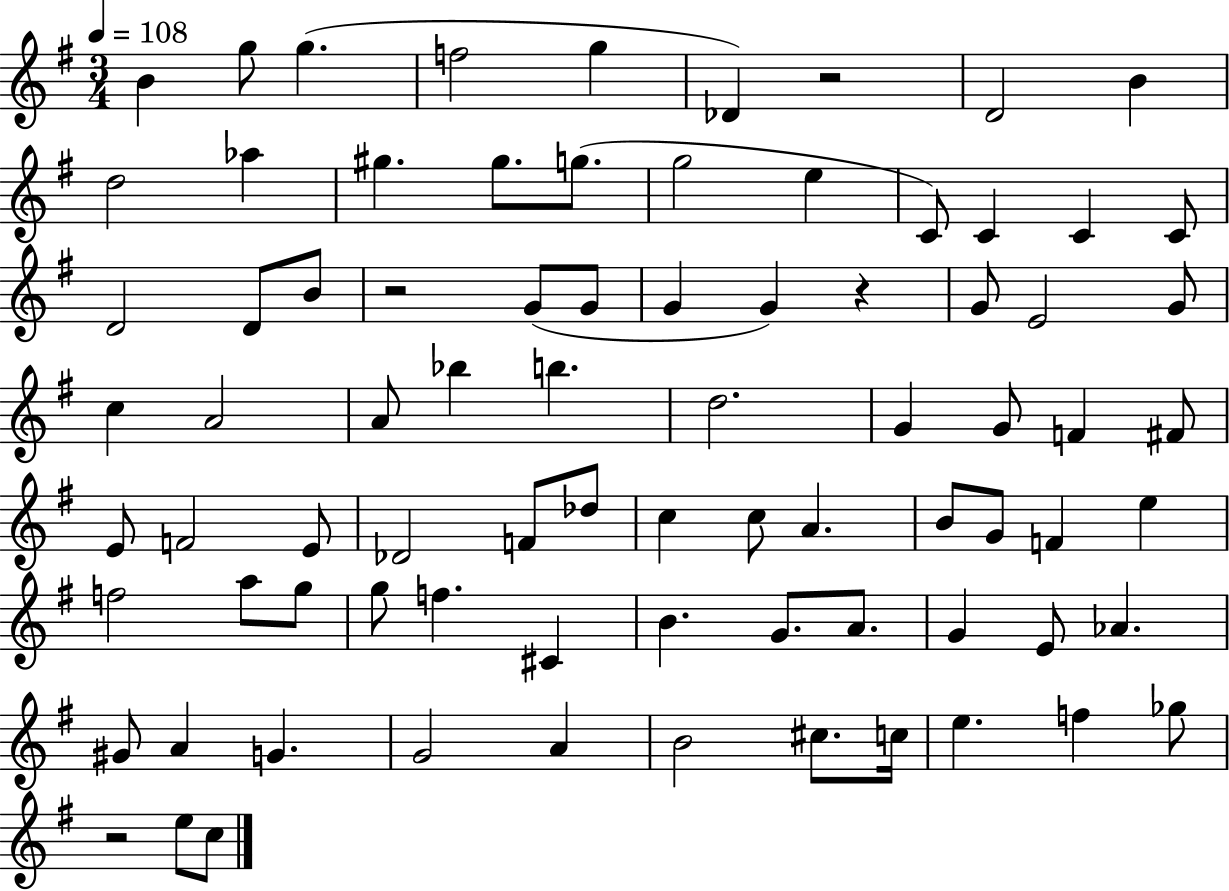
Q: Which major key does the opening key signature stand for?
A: G major